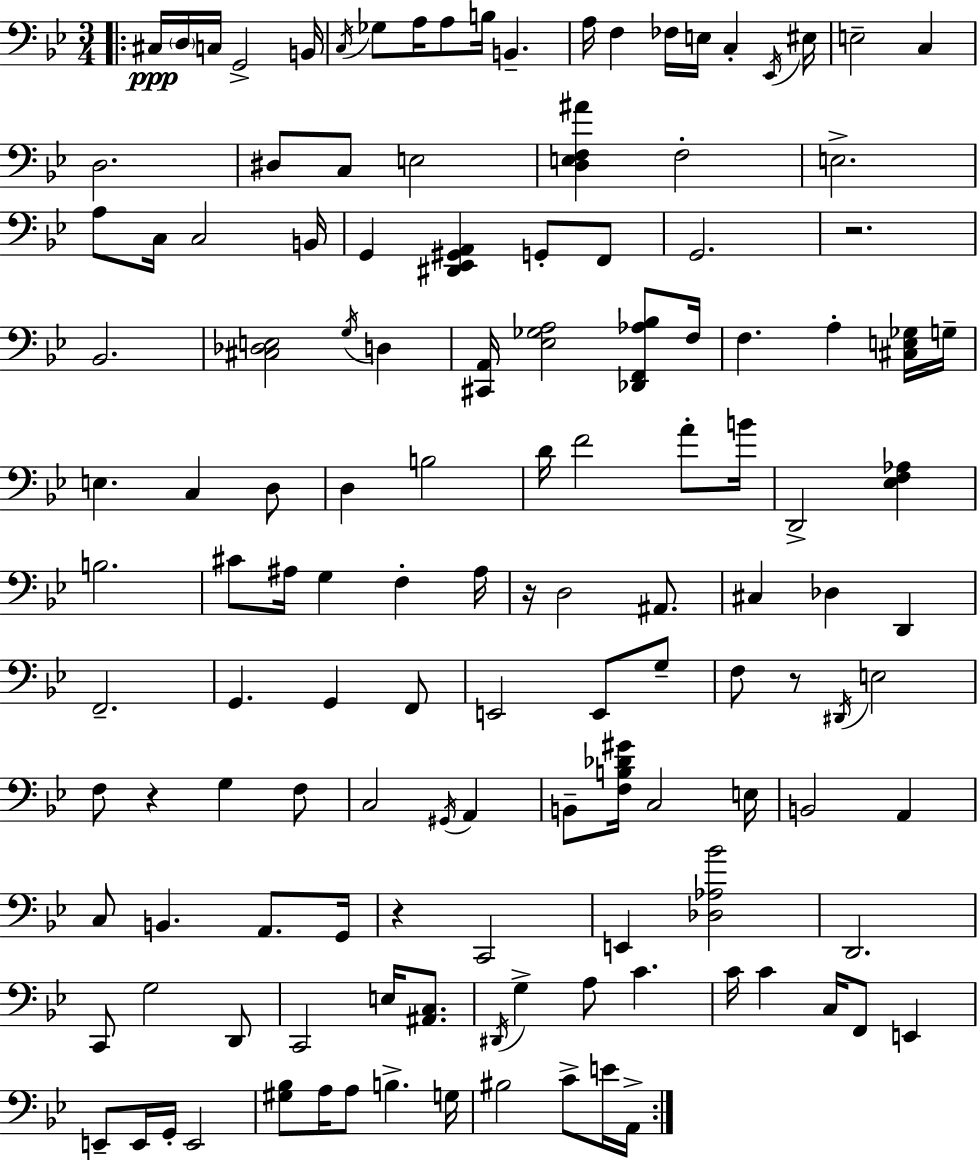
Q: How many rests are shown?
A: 5